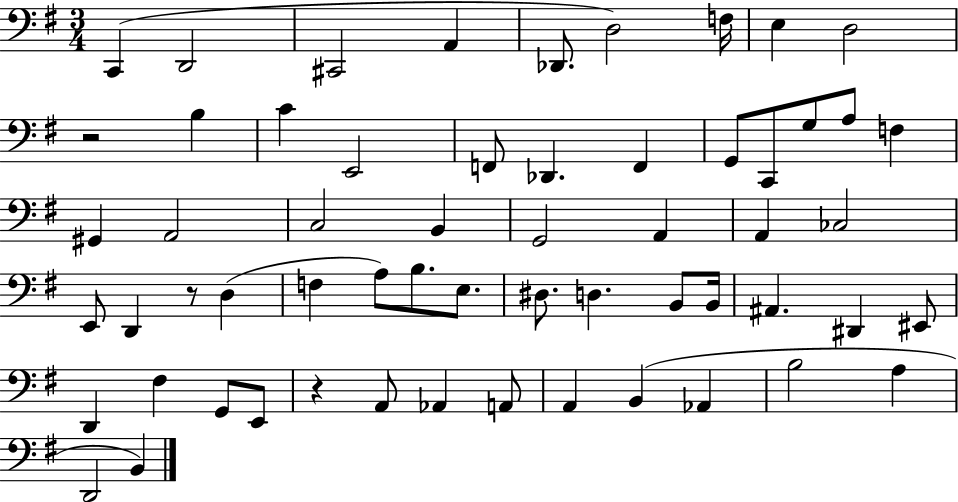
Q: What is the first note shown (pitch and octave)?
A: C2